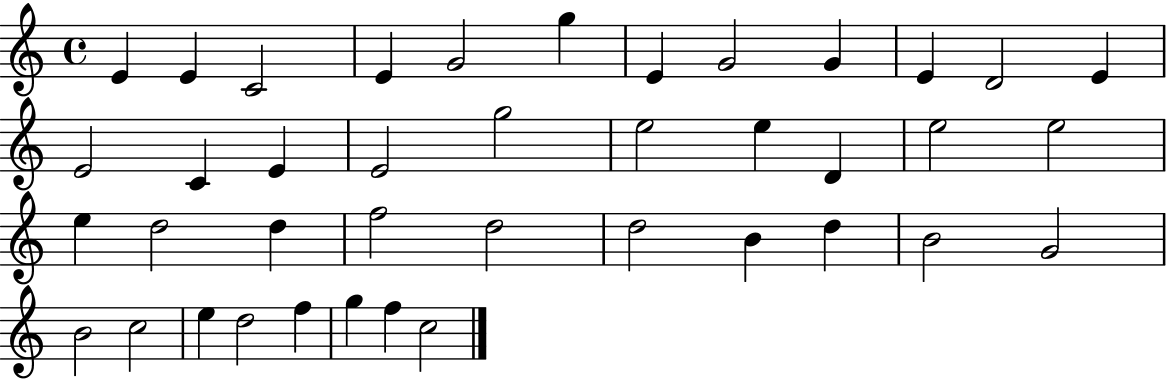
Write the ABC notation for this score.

X:1
T:
M:C
L:1/8
K:C
E2 E2 C4 | E2 G4 g2 | E2 G4 G2 | E2 D4 E2 |
E4 C2 E2 | E4 g4 | e4 e2 D2 | e4 e4 |
e2 d4 d2 | f4 d4 | d4 B2 d2 | B4 G4 |
B4 c4 | e2 d4 f2 | g2 f2 c4 |]